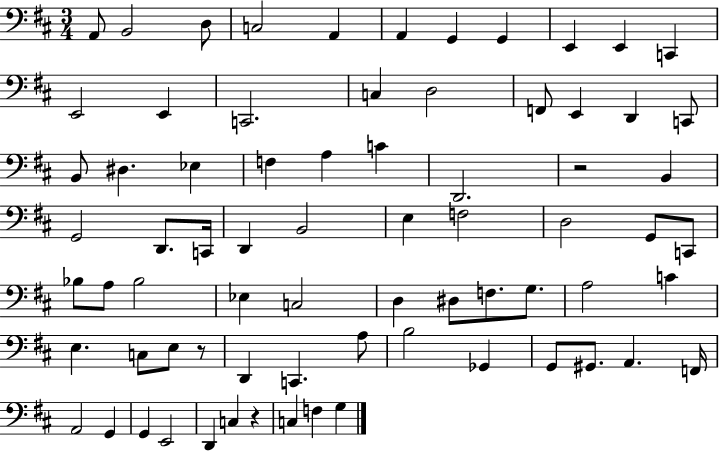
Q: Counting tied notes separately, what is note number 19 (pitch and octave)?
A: D2